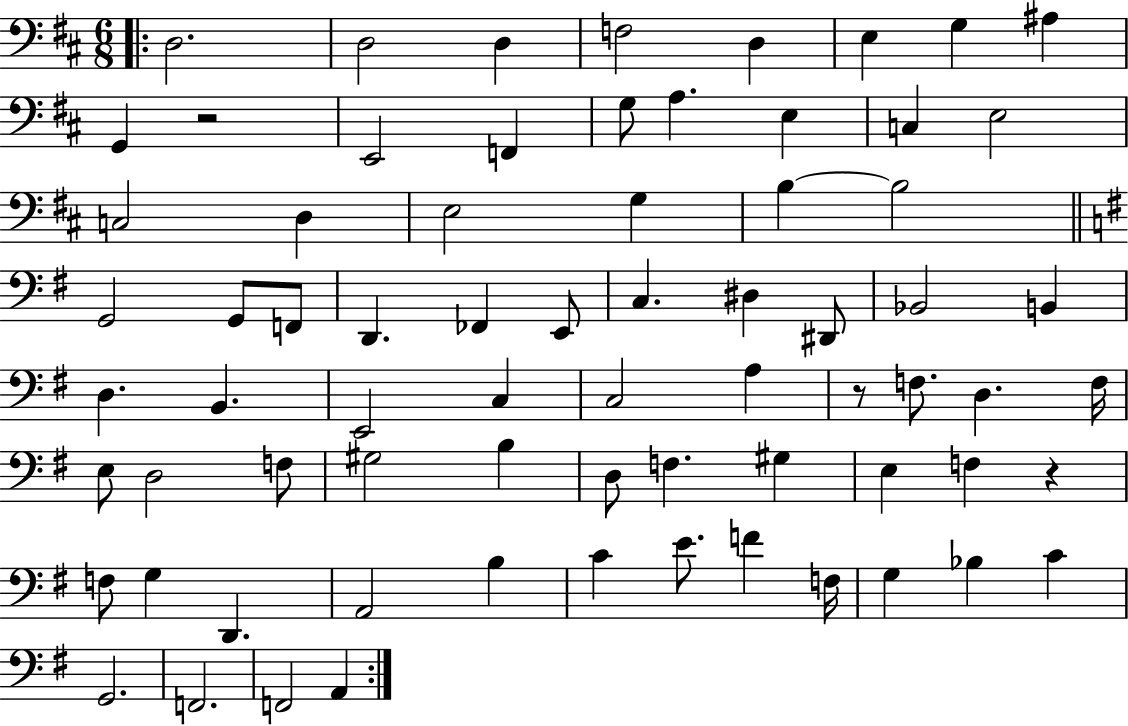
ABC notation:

X:1
T:
M:6/8
L:1/8
K:D clef=bass
|: D,6 | D,4 D,2 | =F,4 D,2 | E,2 G,2 ^A,2 |
G,,2 z4 | E,,4 =F,,2 | G, A,3 E,2 | =C,2 E,4 |
=C,4 D,2 | E,4 G,2 | B,2- B,4 ||
K:Em clef=bass
G,,4 G,, =F,, | D,,3 _F,,2 E,, | C,3 ^D,2 ^D,, | _B,,4 =B,,2 |
D,3 B,,3 | E,,4 C,2 | C,4 A,2 | z =F,3/2 D,3 =F,/2 |
E, D,4 =F, | ^G,4 B,2 | D, =F,3 ^G,2 | E,2 =F,2 z2 |
=F, G,2 D,,3 | A,,4 B,2 | C2 E3/2 =F2 =F,/2 | G,2 _B,2 C2 |
G,,6 | =F,,6 | =F,,4 A,,2 :|